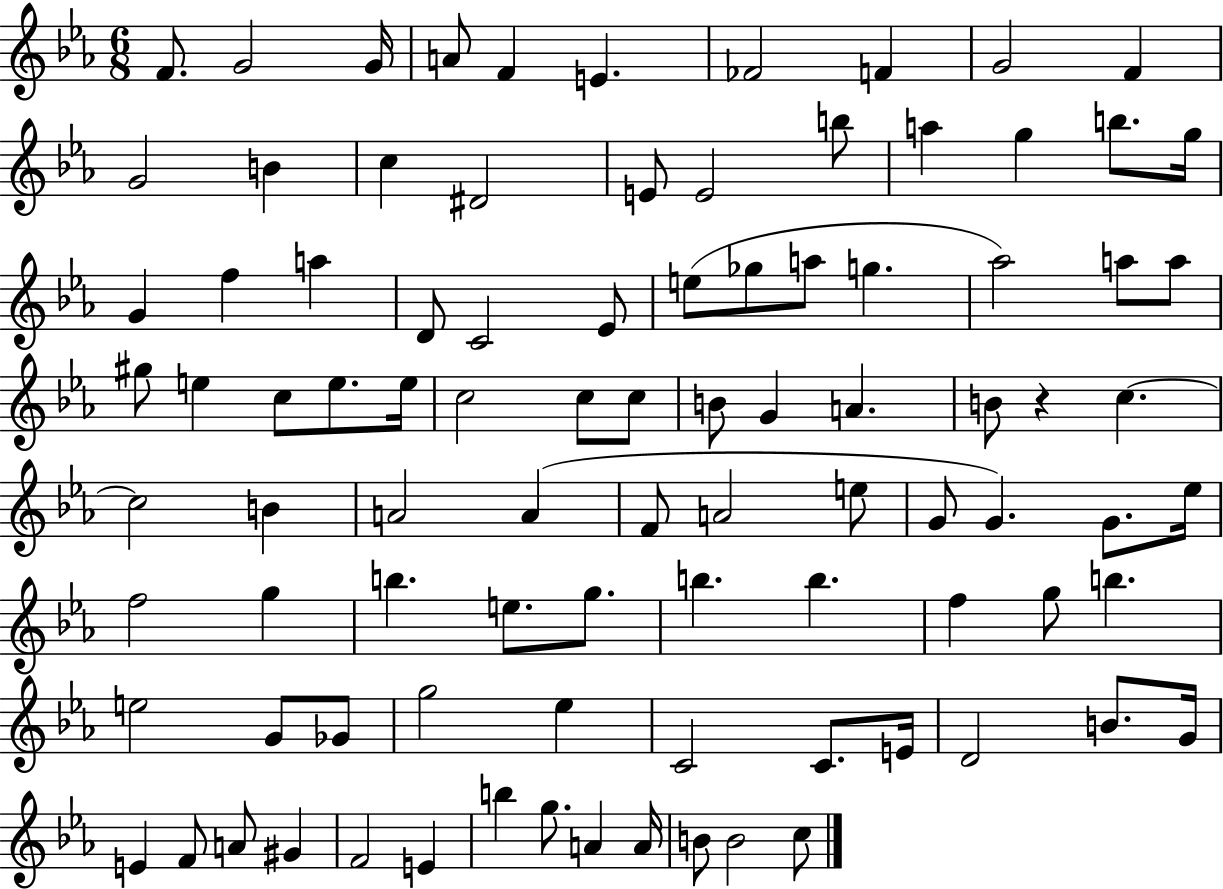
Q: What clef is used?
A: treble